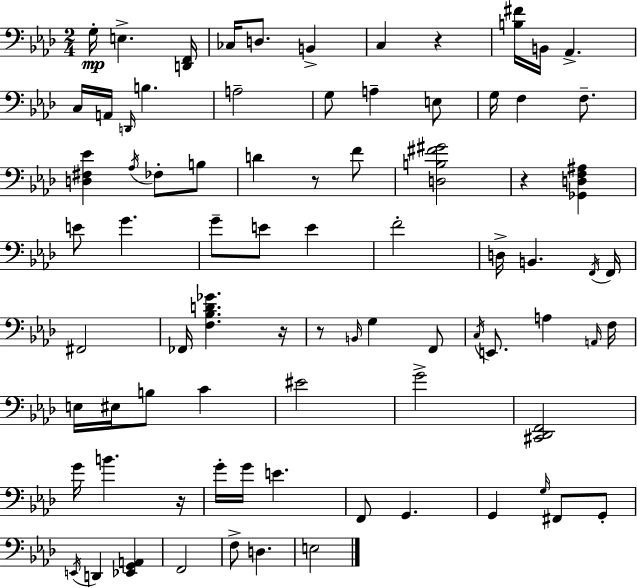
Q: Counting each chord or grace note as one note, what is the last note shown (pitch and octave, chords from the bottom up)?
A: E3